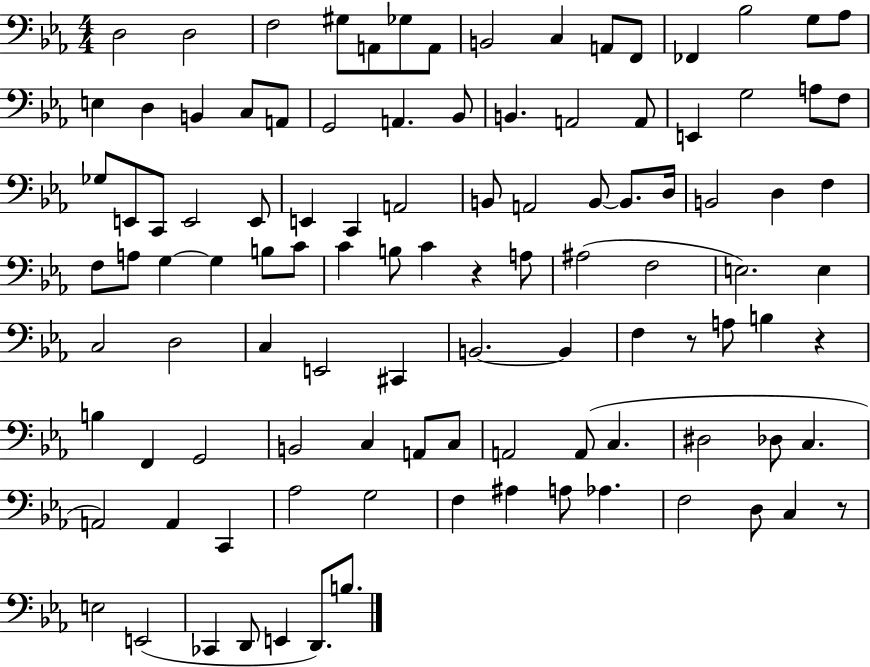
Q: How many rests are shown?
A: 4